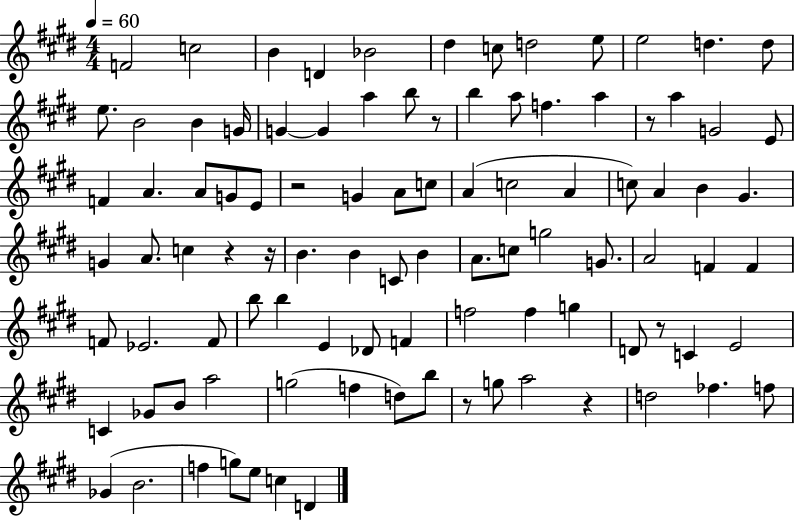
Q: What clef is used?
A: treble